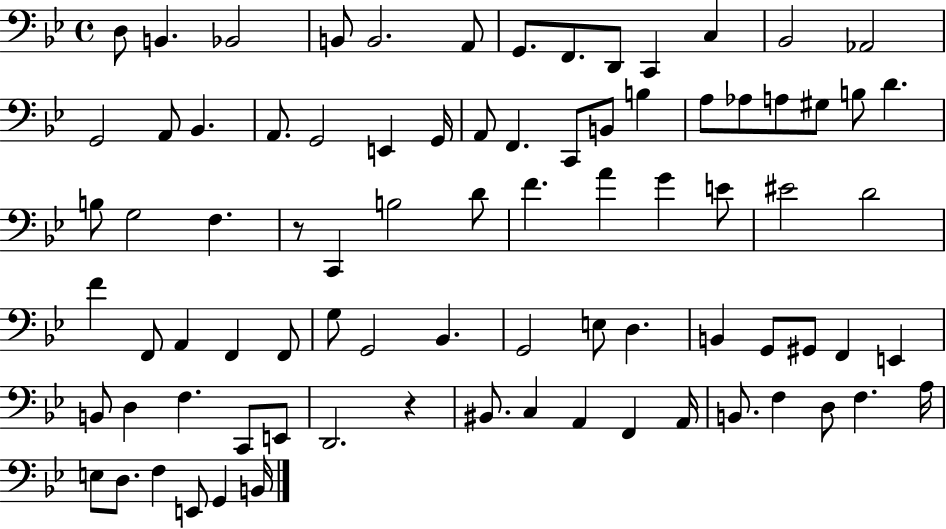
X:1
T:
M:C
L:1/8
K:Bb clef=bass
D, =B,,3 _B,,4 | =B,, =B,,6 A,, | G,,3/2 F,,3/2 D,, C,,2 C,2 | B,,4 _A,,4 |
G,,4 A,, B,,3 | A,,3/2 G,,4 =E,,2 G,,/2 | A,, F,,3 C,, =B,, =B,2 | A, _A, =A, ^G, =B, D3 |
=B, G,4 F,3 | z C,,2 =B,4 D | F3 A2 G2 =E | ^E4 D4 |
F2 F,, A,,2 F,,2 F,, | G, G,,4 B,,3 | G,,4 =E, D,3 | =B,,2 G,, ^G,, F,,2 =E,,2 |
=B,, D,2 F,3 C,, =E,, | D,,6 z2 | ^B,,3/2 C,2 A,,2 F,,2 A,,/2 | =B,,3/2 F,2 D, F,3 A,/2 |
=E, D,3/2 F,2 =E,, G,,2 =B,,/2 |]